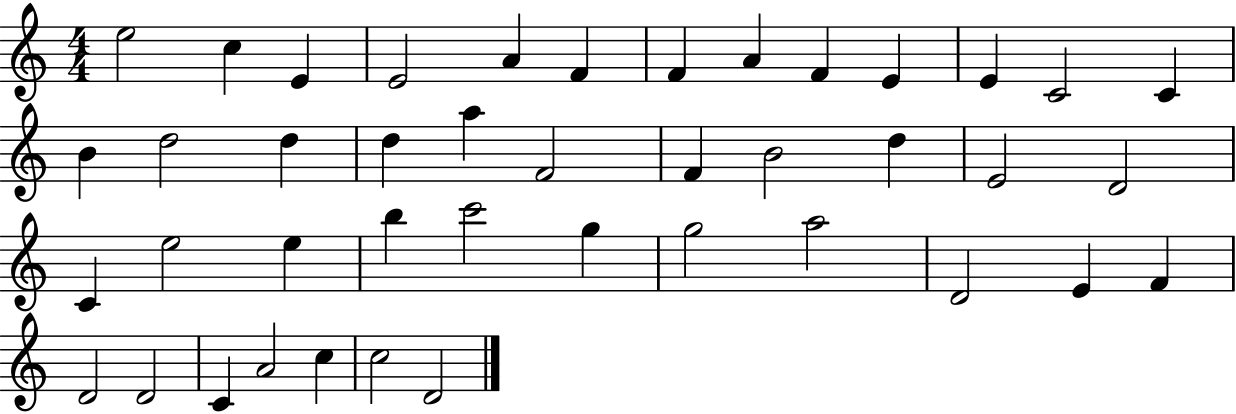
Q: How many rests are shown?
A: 0